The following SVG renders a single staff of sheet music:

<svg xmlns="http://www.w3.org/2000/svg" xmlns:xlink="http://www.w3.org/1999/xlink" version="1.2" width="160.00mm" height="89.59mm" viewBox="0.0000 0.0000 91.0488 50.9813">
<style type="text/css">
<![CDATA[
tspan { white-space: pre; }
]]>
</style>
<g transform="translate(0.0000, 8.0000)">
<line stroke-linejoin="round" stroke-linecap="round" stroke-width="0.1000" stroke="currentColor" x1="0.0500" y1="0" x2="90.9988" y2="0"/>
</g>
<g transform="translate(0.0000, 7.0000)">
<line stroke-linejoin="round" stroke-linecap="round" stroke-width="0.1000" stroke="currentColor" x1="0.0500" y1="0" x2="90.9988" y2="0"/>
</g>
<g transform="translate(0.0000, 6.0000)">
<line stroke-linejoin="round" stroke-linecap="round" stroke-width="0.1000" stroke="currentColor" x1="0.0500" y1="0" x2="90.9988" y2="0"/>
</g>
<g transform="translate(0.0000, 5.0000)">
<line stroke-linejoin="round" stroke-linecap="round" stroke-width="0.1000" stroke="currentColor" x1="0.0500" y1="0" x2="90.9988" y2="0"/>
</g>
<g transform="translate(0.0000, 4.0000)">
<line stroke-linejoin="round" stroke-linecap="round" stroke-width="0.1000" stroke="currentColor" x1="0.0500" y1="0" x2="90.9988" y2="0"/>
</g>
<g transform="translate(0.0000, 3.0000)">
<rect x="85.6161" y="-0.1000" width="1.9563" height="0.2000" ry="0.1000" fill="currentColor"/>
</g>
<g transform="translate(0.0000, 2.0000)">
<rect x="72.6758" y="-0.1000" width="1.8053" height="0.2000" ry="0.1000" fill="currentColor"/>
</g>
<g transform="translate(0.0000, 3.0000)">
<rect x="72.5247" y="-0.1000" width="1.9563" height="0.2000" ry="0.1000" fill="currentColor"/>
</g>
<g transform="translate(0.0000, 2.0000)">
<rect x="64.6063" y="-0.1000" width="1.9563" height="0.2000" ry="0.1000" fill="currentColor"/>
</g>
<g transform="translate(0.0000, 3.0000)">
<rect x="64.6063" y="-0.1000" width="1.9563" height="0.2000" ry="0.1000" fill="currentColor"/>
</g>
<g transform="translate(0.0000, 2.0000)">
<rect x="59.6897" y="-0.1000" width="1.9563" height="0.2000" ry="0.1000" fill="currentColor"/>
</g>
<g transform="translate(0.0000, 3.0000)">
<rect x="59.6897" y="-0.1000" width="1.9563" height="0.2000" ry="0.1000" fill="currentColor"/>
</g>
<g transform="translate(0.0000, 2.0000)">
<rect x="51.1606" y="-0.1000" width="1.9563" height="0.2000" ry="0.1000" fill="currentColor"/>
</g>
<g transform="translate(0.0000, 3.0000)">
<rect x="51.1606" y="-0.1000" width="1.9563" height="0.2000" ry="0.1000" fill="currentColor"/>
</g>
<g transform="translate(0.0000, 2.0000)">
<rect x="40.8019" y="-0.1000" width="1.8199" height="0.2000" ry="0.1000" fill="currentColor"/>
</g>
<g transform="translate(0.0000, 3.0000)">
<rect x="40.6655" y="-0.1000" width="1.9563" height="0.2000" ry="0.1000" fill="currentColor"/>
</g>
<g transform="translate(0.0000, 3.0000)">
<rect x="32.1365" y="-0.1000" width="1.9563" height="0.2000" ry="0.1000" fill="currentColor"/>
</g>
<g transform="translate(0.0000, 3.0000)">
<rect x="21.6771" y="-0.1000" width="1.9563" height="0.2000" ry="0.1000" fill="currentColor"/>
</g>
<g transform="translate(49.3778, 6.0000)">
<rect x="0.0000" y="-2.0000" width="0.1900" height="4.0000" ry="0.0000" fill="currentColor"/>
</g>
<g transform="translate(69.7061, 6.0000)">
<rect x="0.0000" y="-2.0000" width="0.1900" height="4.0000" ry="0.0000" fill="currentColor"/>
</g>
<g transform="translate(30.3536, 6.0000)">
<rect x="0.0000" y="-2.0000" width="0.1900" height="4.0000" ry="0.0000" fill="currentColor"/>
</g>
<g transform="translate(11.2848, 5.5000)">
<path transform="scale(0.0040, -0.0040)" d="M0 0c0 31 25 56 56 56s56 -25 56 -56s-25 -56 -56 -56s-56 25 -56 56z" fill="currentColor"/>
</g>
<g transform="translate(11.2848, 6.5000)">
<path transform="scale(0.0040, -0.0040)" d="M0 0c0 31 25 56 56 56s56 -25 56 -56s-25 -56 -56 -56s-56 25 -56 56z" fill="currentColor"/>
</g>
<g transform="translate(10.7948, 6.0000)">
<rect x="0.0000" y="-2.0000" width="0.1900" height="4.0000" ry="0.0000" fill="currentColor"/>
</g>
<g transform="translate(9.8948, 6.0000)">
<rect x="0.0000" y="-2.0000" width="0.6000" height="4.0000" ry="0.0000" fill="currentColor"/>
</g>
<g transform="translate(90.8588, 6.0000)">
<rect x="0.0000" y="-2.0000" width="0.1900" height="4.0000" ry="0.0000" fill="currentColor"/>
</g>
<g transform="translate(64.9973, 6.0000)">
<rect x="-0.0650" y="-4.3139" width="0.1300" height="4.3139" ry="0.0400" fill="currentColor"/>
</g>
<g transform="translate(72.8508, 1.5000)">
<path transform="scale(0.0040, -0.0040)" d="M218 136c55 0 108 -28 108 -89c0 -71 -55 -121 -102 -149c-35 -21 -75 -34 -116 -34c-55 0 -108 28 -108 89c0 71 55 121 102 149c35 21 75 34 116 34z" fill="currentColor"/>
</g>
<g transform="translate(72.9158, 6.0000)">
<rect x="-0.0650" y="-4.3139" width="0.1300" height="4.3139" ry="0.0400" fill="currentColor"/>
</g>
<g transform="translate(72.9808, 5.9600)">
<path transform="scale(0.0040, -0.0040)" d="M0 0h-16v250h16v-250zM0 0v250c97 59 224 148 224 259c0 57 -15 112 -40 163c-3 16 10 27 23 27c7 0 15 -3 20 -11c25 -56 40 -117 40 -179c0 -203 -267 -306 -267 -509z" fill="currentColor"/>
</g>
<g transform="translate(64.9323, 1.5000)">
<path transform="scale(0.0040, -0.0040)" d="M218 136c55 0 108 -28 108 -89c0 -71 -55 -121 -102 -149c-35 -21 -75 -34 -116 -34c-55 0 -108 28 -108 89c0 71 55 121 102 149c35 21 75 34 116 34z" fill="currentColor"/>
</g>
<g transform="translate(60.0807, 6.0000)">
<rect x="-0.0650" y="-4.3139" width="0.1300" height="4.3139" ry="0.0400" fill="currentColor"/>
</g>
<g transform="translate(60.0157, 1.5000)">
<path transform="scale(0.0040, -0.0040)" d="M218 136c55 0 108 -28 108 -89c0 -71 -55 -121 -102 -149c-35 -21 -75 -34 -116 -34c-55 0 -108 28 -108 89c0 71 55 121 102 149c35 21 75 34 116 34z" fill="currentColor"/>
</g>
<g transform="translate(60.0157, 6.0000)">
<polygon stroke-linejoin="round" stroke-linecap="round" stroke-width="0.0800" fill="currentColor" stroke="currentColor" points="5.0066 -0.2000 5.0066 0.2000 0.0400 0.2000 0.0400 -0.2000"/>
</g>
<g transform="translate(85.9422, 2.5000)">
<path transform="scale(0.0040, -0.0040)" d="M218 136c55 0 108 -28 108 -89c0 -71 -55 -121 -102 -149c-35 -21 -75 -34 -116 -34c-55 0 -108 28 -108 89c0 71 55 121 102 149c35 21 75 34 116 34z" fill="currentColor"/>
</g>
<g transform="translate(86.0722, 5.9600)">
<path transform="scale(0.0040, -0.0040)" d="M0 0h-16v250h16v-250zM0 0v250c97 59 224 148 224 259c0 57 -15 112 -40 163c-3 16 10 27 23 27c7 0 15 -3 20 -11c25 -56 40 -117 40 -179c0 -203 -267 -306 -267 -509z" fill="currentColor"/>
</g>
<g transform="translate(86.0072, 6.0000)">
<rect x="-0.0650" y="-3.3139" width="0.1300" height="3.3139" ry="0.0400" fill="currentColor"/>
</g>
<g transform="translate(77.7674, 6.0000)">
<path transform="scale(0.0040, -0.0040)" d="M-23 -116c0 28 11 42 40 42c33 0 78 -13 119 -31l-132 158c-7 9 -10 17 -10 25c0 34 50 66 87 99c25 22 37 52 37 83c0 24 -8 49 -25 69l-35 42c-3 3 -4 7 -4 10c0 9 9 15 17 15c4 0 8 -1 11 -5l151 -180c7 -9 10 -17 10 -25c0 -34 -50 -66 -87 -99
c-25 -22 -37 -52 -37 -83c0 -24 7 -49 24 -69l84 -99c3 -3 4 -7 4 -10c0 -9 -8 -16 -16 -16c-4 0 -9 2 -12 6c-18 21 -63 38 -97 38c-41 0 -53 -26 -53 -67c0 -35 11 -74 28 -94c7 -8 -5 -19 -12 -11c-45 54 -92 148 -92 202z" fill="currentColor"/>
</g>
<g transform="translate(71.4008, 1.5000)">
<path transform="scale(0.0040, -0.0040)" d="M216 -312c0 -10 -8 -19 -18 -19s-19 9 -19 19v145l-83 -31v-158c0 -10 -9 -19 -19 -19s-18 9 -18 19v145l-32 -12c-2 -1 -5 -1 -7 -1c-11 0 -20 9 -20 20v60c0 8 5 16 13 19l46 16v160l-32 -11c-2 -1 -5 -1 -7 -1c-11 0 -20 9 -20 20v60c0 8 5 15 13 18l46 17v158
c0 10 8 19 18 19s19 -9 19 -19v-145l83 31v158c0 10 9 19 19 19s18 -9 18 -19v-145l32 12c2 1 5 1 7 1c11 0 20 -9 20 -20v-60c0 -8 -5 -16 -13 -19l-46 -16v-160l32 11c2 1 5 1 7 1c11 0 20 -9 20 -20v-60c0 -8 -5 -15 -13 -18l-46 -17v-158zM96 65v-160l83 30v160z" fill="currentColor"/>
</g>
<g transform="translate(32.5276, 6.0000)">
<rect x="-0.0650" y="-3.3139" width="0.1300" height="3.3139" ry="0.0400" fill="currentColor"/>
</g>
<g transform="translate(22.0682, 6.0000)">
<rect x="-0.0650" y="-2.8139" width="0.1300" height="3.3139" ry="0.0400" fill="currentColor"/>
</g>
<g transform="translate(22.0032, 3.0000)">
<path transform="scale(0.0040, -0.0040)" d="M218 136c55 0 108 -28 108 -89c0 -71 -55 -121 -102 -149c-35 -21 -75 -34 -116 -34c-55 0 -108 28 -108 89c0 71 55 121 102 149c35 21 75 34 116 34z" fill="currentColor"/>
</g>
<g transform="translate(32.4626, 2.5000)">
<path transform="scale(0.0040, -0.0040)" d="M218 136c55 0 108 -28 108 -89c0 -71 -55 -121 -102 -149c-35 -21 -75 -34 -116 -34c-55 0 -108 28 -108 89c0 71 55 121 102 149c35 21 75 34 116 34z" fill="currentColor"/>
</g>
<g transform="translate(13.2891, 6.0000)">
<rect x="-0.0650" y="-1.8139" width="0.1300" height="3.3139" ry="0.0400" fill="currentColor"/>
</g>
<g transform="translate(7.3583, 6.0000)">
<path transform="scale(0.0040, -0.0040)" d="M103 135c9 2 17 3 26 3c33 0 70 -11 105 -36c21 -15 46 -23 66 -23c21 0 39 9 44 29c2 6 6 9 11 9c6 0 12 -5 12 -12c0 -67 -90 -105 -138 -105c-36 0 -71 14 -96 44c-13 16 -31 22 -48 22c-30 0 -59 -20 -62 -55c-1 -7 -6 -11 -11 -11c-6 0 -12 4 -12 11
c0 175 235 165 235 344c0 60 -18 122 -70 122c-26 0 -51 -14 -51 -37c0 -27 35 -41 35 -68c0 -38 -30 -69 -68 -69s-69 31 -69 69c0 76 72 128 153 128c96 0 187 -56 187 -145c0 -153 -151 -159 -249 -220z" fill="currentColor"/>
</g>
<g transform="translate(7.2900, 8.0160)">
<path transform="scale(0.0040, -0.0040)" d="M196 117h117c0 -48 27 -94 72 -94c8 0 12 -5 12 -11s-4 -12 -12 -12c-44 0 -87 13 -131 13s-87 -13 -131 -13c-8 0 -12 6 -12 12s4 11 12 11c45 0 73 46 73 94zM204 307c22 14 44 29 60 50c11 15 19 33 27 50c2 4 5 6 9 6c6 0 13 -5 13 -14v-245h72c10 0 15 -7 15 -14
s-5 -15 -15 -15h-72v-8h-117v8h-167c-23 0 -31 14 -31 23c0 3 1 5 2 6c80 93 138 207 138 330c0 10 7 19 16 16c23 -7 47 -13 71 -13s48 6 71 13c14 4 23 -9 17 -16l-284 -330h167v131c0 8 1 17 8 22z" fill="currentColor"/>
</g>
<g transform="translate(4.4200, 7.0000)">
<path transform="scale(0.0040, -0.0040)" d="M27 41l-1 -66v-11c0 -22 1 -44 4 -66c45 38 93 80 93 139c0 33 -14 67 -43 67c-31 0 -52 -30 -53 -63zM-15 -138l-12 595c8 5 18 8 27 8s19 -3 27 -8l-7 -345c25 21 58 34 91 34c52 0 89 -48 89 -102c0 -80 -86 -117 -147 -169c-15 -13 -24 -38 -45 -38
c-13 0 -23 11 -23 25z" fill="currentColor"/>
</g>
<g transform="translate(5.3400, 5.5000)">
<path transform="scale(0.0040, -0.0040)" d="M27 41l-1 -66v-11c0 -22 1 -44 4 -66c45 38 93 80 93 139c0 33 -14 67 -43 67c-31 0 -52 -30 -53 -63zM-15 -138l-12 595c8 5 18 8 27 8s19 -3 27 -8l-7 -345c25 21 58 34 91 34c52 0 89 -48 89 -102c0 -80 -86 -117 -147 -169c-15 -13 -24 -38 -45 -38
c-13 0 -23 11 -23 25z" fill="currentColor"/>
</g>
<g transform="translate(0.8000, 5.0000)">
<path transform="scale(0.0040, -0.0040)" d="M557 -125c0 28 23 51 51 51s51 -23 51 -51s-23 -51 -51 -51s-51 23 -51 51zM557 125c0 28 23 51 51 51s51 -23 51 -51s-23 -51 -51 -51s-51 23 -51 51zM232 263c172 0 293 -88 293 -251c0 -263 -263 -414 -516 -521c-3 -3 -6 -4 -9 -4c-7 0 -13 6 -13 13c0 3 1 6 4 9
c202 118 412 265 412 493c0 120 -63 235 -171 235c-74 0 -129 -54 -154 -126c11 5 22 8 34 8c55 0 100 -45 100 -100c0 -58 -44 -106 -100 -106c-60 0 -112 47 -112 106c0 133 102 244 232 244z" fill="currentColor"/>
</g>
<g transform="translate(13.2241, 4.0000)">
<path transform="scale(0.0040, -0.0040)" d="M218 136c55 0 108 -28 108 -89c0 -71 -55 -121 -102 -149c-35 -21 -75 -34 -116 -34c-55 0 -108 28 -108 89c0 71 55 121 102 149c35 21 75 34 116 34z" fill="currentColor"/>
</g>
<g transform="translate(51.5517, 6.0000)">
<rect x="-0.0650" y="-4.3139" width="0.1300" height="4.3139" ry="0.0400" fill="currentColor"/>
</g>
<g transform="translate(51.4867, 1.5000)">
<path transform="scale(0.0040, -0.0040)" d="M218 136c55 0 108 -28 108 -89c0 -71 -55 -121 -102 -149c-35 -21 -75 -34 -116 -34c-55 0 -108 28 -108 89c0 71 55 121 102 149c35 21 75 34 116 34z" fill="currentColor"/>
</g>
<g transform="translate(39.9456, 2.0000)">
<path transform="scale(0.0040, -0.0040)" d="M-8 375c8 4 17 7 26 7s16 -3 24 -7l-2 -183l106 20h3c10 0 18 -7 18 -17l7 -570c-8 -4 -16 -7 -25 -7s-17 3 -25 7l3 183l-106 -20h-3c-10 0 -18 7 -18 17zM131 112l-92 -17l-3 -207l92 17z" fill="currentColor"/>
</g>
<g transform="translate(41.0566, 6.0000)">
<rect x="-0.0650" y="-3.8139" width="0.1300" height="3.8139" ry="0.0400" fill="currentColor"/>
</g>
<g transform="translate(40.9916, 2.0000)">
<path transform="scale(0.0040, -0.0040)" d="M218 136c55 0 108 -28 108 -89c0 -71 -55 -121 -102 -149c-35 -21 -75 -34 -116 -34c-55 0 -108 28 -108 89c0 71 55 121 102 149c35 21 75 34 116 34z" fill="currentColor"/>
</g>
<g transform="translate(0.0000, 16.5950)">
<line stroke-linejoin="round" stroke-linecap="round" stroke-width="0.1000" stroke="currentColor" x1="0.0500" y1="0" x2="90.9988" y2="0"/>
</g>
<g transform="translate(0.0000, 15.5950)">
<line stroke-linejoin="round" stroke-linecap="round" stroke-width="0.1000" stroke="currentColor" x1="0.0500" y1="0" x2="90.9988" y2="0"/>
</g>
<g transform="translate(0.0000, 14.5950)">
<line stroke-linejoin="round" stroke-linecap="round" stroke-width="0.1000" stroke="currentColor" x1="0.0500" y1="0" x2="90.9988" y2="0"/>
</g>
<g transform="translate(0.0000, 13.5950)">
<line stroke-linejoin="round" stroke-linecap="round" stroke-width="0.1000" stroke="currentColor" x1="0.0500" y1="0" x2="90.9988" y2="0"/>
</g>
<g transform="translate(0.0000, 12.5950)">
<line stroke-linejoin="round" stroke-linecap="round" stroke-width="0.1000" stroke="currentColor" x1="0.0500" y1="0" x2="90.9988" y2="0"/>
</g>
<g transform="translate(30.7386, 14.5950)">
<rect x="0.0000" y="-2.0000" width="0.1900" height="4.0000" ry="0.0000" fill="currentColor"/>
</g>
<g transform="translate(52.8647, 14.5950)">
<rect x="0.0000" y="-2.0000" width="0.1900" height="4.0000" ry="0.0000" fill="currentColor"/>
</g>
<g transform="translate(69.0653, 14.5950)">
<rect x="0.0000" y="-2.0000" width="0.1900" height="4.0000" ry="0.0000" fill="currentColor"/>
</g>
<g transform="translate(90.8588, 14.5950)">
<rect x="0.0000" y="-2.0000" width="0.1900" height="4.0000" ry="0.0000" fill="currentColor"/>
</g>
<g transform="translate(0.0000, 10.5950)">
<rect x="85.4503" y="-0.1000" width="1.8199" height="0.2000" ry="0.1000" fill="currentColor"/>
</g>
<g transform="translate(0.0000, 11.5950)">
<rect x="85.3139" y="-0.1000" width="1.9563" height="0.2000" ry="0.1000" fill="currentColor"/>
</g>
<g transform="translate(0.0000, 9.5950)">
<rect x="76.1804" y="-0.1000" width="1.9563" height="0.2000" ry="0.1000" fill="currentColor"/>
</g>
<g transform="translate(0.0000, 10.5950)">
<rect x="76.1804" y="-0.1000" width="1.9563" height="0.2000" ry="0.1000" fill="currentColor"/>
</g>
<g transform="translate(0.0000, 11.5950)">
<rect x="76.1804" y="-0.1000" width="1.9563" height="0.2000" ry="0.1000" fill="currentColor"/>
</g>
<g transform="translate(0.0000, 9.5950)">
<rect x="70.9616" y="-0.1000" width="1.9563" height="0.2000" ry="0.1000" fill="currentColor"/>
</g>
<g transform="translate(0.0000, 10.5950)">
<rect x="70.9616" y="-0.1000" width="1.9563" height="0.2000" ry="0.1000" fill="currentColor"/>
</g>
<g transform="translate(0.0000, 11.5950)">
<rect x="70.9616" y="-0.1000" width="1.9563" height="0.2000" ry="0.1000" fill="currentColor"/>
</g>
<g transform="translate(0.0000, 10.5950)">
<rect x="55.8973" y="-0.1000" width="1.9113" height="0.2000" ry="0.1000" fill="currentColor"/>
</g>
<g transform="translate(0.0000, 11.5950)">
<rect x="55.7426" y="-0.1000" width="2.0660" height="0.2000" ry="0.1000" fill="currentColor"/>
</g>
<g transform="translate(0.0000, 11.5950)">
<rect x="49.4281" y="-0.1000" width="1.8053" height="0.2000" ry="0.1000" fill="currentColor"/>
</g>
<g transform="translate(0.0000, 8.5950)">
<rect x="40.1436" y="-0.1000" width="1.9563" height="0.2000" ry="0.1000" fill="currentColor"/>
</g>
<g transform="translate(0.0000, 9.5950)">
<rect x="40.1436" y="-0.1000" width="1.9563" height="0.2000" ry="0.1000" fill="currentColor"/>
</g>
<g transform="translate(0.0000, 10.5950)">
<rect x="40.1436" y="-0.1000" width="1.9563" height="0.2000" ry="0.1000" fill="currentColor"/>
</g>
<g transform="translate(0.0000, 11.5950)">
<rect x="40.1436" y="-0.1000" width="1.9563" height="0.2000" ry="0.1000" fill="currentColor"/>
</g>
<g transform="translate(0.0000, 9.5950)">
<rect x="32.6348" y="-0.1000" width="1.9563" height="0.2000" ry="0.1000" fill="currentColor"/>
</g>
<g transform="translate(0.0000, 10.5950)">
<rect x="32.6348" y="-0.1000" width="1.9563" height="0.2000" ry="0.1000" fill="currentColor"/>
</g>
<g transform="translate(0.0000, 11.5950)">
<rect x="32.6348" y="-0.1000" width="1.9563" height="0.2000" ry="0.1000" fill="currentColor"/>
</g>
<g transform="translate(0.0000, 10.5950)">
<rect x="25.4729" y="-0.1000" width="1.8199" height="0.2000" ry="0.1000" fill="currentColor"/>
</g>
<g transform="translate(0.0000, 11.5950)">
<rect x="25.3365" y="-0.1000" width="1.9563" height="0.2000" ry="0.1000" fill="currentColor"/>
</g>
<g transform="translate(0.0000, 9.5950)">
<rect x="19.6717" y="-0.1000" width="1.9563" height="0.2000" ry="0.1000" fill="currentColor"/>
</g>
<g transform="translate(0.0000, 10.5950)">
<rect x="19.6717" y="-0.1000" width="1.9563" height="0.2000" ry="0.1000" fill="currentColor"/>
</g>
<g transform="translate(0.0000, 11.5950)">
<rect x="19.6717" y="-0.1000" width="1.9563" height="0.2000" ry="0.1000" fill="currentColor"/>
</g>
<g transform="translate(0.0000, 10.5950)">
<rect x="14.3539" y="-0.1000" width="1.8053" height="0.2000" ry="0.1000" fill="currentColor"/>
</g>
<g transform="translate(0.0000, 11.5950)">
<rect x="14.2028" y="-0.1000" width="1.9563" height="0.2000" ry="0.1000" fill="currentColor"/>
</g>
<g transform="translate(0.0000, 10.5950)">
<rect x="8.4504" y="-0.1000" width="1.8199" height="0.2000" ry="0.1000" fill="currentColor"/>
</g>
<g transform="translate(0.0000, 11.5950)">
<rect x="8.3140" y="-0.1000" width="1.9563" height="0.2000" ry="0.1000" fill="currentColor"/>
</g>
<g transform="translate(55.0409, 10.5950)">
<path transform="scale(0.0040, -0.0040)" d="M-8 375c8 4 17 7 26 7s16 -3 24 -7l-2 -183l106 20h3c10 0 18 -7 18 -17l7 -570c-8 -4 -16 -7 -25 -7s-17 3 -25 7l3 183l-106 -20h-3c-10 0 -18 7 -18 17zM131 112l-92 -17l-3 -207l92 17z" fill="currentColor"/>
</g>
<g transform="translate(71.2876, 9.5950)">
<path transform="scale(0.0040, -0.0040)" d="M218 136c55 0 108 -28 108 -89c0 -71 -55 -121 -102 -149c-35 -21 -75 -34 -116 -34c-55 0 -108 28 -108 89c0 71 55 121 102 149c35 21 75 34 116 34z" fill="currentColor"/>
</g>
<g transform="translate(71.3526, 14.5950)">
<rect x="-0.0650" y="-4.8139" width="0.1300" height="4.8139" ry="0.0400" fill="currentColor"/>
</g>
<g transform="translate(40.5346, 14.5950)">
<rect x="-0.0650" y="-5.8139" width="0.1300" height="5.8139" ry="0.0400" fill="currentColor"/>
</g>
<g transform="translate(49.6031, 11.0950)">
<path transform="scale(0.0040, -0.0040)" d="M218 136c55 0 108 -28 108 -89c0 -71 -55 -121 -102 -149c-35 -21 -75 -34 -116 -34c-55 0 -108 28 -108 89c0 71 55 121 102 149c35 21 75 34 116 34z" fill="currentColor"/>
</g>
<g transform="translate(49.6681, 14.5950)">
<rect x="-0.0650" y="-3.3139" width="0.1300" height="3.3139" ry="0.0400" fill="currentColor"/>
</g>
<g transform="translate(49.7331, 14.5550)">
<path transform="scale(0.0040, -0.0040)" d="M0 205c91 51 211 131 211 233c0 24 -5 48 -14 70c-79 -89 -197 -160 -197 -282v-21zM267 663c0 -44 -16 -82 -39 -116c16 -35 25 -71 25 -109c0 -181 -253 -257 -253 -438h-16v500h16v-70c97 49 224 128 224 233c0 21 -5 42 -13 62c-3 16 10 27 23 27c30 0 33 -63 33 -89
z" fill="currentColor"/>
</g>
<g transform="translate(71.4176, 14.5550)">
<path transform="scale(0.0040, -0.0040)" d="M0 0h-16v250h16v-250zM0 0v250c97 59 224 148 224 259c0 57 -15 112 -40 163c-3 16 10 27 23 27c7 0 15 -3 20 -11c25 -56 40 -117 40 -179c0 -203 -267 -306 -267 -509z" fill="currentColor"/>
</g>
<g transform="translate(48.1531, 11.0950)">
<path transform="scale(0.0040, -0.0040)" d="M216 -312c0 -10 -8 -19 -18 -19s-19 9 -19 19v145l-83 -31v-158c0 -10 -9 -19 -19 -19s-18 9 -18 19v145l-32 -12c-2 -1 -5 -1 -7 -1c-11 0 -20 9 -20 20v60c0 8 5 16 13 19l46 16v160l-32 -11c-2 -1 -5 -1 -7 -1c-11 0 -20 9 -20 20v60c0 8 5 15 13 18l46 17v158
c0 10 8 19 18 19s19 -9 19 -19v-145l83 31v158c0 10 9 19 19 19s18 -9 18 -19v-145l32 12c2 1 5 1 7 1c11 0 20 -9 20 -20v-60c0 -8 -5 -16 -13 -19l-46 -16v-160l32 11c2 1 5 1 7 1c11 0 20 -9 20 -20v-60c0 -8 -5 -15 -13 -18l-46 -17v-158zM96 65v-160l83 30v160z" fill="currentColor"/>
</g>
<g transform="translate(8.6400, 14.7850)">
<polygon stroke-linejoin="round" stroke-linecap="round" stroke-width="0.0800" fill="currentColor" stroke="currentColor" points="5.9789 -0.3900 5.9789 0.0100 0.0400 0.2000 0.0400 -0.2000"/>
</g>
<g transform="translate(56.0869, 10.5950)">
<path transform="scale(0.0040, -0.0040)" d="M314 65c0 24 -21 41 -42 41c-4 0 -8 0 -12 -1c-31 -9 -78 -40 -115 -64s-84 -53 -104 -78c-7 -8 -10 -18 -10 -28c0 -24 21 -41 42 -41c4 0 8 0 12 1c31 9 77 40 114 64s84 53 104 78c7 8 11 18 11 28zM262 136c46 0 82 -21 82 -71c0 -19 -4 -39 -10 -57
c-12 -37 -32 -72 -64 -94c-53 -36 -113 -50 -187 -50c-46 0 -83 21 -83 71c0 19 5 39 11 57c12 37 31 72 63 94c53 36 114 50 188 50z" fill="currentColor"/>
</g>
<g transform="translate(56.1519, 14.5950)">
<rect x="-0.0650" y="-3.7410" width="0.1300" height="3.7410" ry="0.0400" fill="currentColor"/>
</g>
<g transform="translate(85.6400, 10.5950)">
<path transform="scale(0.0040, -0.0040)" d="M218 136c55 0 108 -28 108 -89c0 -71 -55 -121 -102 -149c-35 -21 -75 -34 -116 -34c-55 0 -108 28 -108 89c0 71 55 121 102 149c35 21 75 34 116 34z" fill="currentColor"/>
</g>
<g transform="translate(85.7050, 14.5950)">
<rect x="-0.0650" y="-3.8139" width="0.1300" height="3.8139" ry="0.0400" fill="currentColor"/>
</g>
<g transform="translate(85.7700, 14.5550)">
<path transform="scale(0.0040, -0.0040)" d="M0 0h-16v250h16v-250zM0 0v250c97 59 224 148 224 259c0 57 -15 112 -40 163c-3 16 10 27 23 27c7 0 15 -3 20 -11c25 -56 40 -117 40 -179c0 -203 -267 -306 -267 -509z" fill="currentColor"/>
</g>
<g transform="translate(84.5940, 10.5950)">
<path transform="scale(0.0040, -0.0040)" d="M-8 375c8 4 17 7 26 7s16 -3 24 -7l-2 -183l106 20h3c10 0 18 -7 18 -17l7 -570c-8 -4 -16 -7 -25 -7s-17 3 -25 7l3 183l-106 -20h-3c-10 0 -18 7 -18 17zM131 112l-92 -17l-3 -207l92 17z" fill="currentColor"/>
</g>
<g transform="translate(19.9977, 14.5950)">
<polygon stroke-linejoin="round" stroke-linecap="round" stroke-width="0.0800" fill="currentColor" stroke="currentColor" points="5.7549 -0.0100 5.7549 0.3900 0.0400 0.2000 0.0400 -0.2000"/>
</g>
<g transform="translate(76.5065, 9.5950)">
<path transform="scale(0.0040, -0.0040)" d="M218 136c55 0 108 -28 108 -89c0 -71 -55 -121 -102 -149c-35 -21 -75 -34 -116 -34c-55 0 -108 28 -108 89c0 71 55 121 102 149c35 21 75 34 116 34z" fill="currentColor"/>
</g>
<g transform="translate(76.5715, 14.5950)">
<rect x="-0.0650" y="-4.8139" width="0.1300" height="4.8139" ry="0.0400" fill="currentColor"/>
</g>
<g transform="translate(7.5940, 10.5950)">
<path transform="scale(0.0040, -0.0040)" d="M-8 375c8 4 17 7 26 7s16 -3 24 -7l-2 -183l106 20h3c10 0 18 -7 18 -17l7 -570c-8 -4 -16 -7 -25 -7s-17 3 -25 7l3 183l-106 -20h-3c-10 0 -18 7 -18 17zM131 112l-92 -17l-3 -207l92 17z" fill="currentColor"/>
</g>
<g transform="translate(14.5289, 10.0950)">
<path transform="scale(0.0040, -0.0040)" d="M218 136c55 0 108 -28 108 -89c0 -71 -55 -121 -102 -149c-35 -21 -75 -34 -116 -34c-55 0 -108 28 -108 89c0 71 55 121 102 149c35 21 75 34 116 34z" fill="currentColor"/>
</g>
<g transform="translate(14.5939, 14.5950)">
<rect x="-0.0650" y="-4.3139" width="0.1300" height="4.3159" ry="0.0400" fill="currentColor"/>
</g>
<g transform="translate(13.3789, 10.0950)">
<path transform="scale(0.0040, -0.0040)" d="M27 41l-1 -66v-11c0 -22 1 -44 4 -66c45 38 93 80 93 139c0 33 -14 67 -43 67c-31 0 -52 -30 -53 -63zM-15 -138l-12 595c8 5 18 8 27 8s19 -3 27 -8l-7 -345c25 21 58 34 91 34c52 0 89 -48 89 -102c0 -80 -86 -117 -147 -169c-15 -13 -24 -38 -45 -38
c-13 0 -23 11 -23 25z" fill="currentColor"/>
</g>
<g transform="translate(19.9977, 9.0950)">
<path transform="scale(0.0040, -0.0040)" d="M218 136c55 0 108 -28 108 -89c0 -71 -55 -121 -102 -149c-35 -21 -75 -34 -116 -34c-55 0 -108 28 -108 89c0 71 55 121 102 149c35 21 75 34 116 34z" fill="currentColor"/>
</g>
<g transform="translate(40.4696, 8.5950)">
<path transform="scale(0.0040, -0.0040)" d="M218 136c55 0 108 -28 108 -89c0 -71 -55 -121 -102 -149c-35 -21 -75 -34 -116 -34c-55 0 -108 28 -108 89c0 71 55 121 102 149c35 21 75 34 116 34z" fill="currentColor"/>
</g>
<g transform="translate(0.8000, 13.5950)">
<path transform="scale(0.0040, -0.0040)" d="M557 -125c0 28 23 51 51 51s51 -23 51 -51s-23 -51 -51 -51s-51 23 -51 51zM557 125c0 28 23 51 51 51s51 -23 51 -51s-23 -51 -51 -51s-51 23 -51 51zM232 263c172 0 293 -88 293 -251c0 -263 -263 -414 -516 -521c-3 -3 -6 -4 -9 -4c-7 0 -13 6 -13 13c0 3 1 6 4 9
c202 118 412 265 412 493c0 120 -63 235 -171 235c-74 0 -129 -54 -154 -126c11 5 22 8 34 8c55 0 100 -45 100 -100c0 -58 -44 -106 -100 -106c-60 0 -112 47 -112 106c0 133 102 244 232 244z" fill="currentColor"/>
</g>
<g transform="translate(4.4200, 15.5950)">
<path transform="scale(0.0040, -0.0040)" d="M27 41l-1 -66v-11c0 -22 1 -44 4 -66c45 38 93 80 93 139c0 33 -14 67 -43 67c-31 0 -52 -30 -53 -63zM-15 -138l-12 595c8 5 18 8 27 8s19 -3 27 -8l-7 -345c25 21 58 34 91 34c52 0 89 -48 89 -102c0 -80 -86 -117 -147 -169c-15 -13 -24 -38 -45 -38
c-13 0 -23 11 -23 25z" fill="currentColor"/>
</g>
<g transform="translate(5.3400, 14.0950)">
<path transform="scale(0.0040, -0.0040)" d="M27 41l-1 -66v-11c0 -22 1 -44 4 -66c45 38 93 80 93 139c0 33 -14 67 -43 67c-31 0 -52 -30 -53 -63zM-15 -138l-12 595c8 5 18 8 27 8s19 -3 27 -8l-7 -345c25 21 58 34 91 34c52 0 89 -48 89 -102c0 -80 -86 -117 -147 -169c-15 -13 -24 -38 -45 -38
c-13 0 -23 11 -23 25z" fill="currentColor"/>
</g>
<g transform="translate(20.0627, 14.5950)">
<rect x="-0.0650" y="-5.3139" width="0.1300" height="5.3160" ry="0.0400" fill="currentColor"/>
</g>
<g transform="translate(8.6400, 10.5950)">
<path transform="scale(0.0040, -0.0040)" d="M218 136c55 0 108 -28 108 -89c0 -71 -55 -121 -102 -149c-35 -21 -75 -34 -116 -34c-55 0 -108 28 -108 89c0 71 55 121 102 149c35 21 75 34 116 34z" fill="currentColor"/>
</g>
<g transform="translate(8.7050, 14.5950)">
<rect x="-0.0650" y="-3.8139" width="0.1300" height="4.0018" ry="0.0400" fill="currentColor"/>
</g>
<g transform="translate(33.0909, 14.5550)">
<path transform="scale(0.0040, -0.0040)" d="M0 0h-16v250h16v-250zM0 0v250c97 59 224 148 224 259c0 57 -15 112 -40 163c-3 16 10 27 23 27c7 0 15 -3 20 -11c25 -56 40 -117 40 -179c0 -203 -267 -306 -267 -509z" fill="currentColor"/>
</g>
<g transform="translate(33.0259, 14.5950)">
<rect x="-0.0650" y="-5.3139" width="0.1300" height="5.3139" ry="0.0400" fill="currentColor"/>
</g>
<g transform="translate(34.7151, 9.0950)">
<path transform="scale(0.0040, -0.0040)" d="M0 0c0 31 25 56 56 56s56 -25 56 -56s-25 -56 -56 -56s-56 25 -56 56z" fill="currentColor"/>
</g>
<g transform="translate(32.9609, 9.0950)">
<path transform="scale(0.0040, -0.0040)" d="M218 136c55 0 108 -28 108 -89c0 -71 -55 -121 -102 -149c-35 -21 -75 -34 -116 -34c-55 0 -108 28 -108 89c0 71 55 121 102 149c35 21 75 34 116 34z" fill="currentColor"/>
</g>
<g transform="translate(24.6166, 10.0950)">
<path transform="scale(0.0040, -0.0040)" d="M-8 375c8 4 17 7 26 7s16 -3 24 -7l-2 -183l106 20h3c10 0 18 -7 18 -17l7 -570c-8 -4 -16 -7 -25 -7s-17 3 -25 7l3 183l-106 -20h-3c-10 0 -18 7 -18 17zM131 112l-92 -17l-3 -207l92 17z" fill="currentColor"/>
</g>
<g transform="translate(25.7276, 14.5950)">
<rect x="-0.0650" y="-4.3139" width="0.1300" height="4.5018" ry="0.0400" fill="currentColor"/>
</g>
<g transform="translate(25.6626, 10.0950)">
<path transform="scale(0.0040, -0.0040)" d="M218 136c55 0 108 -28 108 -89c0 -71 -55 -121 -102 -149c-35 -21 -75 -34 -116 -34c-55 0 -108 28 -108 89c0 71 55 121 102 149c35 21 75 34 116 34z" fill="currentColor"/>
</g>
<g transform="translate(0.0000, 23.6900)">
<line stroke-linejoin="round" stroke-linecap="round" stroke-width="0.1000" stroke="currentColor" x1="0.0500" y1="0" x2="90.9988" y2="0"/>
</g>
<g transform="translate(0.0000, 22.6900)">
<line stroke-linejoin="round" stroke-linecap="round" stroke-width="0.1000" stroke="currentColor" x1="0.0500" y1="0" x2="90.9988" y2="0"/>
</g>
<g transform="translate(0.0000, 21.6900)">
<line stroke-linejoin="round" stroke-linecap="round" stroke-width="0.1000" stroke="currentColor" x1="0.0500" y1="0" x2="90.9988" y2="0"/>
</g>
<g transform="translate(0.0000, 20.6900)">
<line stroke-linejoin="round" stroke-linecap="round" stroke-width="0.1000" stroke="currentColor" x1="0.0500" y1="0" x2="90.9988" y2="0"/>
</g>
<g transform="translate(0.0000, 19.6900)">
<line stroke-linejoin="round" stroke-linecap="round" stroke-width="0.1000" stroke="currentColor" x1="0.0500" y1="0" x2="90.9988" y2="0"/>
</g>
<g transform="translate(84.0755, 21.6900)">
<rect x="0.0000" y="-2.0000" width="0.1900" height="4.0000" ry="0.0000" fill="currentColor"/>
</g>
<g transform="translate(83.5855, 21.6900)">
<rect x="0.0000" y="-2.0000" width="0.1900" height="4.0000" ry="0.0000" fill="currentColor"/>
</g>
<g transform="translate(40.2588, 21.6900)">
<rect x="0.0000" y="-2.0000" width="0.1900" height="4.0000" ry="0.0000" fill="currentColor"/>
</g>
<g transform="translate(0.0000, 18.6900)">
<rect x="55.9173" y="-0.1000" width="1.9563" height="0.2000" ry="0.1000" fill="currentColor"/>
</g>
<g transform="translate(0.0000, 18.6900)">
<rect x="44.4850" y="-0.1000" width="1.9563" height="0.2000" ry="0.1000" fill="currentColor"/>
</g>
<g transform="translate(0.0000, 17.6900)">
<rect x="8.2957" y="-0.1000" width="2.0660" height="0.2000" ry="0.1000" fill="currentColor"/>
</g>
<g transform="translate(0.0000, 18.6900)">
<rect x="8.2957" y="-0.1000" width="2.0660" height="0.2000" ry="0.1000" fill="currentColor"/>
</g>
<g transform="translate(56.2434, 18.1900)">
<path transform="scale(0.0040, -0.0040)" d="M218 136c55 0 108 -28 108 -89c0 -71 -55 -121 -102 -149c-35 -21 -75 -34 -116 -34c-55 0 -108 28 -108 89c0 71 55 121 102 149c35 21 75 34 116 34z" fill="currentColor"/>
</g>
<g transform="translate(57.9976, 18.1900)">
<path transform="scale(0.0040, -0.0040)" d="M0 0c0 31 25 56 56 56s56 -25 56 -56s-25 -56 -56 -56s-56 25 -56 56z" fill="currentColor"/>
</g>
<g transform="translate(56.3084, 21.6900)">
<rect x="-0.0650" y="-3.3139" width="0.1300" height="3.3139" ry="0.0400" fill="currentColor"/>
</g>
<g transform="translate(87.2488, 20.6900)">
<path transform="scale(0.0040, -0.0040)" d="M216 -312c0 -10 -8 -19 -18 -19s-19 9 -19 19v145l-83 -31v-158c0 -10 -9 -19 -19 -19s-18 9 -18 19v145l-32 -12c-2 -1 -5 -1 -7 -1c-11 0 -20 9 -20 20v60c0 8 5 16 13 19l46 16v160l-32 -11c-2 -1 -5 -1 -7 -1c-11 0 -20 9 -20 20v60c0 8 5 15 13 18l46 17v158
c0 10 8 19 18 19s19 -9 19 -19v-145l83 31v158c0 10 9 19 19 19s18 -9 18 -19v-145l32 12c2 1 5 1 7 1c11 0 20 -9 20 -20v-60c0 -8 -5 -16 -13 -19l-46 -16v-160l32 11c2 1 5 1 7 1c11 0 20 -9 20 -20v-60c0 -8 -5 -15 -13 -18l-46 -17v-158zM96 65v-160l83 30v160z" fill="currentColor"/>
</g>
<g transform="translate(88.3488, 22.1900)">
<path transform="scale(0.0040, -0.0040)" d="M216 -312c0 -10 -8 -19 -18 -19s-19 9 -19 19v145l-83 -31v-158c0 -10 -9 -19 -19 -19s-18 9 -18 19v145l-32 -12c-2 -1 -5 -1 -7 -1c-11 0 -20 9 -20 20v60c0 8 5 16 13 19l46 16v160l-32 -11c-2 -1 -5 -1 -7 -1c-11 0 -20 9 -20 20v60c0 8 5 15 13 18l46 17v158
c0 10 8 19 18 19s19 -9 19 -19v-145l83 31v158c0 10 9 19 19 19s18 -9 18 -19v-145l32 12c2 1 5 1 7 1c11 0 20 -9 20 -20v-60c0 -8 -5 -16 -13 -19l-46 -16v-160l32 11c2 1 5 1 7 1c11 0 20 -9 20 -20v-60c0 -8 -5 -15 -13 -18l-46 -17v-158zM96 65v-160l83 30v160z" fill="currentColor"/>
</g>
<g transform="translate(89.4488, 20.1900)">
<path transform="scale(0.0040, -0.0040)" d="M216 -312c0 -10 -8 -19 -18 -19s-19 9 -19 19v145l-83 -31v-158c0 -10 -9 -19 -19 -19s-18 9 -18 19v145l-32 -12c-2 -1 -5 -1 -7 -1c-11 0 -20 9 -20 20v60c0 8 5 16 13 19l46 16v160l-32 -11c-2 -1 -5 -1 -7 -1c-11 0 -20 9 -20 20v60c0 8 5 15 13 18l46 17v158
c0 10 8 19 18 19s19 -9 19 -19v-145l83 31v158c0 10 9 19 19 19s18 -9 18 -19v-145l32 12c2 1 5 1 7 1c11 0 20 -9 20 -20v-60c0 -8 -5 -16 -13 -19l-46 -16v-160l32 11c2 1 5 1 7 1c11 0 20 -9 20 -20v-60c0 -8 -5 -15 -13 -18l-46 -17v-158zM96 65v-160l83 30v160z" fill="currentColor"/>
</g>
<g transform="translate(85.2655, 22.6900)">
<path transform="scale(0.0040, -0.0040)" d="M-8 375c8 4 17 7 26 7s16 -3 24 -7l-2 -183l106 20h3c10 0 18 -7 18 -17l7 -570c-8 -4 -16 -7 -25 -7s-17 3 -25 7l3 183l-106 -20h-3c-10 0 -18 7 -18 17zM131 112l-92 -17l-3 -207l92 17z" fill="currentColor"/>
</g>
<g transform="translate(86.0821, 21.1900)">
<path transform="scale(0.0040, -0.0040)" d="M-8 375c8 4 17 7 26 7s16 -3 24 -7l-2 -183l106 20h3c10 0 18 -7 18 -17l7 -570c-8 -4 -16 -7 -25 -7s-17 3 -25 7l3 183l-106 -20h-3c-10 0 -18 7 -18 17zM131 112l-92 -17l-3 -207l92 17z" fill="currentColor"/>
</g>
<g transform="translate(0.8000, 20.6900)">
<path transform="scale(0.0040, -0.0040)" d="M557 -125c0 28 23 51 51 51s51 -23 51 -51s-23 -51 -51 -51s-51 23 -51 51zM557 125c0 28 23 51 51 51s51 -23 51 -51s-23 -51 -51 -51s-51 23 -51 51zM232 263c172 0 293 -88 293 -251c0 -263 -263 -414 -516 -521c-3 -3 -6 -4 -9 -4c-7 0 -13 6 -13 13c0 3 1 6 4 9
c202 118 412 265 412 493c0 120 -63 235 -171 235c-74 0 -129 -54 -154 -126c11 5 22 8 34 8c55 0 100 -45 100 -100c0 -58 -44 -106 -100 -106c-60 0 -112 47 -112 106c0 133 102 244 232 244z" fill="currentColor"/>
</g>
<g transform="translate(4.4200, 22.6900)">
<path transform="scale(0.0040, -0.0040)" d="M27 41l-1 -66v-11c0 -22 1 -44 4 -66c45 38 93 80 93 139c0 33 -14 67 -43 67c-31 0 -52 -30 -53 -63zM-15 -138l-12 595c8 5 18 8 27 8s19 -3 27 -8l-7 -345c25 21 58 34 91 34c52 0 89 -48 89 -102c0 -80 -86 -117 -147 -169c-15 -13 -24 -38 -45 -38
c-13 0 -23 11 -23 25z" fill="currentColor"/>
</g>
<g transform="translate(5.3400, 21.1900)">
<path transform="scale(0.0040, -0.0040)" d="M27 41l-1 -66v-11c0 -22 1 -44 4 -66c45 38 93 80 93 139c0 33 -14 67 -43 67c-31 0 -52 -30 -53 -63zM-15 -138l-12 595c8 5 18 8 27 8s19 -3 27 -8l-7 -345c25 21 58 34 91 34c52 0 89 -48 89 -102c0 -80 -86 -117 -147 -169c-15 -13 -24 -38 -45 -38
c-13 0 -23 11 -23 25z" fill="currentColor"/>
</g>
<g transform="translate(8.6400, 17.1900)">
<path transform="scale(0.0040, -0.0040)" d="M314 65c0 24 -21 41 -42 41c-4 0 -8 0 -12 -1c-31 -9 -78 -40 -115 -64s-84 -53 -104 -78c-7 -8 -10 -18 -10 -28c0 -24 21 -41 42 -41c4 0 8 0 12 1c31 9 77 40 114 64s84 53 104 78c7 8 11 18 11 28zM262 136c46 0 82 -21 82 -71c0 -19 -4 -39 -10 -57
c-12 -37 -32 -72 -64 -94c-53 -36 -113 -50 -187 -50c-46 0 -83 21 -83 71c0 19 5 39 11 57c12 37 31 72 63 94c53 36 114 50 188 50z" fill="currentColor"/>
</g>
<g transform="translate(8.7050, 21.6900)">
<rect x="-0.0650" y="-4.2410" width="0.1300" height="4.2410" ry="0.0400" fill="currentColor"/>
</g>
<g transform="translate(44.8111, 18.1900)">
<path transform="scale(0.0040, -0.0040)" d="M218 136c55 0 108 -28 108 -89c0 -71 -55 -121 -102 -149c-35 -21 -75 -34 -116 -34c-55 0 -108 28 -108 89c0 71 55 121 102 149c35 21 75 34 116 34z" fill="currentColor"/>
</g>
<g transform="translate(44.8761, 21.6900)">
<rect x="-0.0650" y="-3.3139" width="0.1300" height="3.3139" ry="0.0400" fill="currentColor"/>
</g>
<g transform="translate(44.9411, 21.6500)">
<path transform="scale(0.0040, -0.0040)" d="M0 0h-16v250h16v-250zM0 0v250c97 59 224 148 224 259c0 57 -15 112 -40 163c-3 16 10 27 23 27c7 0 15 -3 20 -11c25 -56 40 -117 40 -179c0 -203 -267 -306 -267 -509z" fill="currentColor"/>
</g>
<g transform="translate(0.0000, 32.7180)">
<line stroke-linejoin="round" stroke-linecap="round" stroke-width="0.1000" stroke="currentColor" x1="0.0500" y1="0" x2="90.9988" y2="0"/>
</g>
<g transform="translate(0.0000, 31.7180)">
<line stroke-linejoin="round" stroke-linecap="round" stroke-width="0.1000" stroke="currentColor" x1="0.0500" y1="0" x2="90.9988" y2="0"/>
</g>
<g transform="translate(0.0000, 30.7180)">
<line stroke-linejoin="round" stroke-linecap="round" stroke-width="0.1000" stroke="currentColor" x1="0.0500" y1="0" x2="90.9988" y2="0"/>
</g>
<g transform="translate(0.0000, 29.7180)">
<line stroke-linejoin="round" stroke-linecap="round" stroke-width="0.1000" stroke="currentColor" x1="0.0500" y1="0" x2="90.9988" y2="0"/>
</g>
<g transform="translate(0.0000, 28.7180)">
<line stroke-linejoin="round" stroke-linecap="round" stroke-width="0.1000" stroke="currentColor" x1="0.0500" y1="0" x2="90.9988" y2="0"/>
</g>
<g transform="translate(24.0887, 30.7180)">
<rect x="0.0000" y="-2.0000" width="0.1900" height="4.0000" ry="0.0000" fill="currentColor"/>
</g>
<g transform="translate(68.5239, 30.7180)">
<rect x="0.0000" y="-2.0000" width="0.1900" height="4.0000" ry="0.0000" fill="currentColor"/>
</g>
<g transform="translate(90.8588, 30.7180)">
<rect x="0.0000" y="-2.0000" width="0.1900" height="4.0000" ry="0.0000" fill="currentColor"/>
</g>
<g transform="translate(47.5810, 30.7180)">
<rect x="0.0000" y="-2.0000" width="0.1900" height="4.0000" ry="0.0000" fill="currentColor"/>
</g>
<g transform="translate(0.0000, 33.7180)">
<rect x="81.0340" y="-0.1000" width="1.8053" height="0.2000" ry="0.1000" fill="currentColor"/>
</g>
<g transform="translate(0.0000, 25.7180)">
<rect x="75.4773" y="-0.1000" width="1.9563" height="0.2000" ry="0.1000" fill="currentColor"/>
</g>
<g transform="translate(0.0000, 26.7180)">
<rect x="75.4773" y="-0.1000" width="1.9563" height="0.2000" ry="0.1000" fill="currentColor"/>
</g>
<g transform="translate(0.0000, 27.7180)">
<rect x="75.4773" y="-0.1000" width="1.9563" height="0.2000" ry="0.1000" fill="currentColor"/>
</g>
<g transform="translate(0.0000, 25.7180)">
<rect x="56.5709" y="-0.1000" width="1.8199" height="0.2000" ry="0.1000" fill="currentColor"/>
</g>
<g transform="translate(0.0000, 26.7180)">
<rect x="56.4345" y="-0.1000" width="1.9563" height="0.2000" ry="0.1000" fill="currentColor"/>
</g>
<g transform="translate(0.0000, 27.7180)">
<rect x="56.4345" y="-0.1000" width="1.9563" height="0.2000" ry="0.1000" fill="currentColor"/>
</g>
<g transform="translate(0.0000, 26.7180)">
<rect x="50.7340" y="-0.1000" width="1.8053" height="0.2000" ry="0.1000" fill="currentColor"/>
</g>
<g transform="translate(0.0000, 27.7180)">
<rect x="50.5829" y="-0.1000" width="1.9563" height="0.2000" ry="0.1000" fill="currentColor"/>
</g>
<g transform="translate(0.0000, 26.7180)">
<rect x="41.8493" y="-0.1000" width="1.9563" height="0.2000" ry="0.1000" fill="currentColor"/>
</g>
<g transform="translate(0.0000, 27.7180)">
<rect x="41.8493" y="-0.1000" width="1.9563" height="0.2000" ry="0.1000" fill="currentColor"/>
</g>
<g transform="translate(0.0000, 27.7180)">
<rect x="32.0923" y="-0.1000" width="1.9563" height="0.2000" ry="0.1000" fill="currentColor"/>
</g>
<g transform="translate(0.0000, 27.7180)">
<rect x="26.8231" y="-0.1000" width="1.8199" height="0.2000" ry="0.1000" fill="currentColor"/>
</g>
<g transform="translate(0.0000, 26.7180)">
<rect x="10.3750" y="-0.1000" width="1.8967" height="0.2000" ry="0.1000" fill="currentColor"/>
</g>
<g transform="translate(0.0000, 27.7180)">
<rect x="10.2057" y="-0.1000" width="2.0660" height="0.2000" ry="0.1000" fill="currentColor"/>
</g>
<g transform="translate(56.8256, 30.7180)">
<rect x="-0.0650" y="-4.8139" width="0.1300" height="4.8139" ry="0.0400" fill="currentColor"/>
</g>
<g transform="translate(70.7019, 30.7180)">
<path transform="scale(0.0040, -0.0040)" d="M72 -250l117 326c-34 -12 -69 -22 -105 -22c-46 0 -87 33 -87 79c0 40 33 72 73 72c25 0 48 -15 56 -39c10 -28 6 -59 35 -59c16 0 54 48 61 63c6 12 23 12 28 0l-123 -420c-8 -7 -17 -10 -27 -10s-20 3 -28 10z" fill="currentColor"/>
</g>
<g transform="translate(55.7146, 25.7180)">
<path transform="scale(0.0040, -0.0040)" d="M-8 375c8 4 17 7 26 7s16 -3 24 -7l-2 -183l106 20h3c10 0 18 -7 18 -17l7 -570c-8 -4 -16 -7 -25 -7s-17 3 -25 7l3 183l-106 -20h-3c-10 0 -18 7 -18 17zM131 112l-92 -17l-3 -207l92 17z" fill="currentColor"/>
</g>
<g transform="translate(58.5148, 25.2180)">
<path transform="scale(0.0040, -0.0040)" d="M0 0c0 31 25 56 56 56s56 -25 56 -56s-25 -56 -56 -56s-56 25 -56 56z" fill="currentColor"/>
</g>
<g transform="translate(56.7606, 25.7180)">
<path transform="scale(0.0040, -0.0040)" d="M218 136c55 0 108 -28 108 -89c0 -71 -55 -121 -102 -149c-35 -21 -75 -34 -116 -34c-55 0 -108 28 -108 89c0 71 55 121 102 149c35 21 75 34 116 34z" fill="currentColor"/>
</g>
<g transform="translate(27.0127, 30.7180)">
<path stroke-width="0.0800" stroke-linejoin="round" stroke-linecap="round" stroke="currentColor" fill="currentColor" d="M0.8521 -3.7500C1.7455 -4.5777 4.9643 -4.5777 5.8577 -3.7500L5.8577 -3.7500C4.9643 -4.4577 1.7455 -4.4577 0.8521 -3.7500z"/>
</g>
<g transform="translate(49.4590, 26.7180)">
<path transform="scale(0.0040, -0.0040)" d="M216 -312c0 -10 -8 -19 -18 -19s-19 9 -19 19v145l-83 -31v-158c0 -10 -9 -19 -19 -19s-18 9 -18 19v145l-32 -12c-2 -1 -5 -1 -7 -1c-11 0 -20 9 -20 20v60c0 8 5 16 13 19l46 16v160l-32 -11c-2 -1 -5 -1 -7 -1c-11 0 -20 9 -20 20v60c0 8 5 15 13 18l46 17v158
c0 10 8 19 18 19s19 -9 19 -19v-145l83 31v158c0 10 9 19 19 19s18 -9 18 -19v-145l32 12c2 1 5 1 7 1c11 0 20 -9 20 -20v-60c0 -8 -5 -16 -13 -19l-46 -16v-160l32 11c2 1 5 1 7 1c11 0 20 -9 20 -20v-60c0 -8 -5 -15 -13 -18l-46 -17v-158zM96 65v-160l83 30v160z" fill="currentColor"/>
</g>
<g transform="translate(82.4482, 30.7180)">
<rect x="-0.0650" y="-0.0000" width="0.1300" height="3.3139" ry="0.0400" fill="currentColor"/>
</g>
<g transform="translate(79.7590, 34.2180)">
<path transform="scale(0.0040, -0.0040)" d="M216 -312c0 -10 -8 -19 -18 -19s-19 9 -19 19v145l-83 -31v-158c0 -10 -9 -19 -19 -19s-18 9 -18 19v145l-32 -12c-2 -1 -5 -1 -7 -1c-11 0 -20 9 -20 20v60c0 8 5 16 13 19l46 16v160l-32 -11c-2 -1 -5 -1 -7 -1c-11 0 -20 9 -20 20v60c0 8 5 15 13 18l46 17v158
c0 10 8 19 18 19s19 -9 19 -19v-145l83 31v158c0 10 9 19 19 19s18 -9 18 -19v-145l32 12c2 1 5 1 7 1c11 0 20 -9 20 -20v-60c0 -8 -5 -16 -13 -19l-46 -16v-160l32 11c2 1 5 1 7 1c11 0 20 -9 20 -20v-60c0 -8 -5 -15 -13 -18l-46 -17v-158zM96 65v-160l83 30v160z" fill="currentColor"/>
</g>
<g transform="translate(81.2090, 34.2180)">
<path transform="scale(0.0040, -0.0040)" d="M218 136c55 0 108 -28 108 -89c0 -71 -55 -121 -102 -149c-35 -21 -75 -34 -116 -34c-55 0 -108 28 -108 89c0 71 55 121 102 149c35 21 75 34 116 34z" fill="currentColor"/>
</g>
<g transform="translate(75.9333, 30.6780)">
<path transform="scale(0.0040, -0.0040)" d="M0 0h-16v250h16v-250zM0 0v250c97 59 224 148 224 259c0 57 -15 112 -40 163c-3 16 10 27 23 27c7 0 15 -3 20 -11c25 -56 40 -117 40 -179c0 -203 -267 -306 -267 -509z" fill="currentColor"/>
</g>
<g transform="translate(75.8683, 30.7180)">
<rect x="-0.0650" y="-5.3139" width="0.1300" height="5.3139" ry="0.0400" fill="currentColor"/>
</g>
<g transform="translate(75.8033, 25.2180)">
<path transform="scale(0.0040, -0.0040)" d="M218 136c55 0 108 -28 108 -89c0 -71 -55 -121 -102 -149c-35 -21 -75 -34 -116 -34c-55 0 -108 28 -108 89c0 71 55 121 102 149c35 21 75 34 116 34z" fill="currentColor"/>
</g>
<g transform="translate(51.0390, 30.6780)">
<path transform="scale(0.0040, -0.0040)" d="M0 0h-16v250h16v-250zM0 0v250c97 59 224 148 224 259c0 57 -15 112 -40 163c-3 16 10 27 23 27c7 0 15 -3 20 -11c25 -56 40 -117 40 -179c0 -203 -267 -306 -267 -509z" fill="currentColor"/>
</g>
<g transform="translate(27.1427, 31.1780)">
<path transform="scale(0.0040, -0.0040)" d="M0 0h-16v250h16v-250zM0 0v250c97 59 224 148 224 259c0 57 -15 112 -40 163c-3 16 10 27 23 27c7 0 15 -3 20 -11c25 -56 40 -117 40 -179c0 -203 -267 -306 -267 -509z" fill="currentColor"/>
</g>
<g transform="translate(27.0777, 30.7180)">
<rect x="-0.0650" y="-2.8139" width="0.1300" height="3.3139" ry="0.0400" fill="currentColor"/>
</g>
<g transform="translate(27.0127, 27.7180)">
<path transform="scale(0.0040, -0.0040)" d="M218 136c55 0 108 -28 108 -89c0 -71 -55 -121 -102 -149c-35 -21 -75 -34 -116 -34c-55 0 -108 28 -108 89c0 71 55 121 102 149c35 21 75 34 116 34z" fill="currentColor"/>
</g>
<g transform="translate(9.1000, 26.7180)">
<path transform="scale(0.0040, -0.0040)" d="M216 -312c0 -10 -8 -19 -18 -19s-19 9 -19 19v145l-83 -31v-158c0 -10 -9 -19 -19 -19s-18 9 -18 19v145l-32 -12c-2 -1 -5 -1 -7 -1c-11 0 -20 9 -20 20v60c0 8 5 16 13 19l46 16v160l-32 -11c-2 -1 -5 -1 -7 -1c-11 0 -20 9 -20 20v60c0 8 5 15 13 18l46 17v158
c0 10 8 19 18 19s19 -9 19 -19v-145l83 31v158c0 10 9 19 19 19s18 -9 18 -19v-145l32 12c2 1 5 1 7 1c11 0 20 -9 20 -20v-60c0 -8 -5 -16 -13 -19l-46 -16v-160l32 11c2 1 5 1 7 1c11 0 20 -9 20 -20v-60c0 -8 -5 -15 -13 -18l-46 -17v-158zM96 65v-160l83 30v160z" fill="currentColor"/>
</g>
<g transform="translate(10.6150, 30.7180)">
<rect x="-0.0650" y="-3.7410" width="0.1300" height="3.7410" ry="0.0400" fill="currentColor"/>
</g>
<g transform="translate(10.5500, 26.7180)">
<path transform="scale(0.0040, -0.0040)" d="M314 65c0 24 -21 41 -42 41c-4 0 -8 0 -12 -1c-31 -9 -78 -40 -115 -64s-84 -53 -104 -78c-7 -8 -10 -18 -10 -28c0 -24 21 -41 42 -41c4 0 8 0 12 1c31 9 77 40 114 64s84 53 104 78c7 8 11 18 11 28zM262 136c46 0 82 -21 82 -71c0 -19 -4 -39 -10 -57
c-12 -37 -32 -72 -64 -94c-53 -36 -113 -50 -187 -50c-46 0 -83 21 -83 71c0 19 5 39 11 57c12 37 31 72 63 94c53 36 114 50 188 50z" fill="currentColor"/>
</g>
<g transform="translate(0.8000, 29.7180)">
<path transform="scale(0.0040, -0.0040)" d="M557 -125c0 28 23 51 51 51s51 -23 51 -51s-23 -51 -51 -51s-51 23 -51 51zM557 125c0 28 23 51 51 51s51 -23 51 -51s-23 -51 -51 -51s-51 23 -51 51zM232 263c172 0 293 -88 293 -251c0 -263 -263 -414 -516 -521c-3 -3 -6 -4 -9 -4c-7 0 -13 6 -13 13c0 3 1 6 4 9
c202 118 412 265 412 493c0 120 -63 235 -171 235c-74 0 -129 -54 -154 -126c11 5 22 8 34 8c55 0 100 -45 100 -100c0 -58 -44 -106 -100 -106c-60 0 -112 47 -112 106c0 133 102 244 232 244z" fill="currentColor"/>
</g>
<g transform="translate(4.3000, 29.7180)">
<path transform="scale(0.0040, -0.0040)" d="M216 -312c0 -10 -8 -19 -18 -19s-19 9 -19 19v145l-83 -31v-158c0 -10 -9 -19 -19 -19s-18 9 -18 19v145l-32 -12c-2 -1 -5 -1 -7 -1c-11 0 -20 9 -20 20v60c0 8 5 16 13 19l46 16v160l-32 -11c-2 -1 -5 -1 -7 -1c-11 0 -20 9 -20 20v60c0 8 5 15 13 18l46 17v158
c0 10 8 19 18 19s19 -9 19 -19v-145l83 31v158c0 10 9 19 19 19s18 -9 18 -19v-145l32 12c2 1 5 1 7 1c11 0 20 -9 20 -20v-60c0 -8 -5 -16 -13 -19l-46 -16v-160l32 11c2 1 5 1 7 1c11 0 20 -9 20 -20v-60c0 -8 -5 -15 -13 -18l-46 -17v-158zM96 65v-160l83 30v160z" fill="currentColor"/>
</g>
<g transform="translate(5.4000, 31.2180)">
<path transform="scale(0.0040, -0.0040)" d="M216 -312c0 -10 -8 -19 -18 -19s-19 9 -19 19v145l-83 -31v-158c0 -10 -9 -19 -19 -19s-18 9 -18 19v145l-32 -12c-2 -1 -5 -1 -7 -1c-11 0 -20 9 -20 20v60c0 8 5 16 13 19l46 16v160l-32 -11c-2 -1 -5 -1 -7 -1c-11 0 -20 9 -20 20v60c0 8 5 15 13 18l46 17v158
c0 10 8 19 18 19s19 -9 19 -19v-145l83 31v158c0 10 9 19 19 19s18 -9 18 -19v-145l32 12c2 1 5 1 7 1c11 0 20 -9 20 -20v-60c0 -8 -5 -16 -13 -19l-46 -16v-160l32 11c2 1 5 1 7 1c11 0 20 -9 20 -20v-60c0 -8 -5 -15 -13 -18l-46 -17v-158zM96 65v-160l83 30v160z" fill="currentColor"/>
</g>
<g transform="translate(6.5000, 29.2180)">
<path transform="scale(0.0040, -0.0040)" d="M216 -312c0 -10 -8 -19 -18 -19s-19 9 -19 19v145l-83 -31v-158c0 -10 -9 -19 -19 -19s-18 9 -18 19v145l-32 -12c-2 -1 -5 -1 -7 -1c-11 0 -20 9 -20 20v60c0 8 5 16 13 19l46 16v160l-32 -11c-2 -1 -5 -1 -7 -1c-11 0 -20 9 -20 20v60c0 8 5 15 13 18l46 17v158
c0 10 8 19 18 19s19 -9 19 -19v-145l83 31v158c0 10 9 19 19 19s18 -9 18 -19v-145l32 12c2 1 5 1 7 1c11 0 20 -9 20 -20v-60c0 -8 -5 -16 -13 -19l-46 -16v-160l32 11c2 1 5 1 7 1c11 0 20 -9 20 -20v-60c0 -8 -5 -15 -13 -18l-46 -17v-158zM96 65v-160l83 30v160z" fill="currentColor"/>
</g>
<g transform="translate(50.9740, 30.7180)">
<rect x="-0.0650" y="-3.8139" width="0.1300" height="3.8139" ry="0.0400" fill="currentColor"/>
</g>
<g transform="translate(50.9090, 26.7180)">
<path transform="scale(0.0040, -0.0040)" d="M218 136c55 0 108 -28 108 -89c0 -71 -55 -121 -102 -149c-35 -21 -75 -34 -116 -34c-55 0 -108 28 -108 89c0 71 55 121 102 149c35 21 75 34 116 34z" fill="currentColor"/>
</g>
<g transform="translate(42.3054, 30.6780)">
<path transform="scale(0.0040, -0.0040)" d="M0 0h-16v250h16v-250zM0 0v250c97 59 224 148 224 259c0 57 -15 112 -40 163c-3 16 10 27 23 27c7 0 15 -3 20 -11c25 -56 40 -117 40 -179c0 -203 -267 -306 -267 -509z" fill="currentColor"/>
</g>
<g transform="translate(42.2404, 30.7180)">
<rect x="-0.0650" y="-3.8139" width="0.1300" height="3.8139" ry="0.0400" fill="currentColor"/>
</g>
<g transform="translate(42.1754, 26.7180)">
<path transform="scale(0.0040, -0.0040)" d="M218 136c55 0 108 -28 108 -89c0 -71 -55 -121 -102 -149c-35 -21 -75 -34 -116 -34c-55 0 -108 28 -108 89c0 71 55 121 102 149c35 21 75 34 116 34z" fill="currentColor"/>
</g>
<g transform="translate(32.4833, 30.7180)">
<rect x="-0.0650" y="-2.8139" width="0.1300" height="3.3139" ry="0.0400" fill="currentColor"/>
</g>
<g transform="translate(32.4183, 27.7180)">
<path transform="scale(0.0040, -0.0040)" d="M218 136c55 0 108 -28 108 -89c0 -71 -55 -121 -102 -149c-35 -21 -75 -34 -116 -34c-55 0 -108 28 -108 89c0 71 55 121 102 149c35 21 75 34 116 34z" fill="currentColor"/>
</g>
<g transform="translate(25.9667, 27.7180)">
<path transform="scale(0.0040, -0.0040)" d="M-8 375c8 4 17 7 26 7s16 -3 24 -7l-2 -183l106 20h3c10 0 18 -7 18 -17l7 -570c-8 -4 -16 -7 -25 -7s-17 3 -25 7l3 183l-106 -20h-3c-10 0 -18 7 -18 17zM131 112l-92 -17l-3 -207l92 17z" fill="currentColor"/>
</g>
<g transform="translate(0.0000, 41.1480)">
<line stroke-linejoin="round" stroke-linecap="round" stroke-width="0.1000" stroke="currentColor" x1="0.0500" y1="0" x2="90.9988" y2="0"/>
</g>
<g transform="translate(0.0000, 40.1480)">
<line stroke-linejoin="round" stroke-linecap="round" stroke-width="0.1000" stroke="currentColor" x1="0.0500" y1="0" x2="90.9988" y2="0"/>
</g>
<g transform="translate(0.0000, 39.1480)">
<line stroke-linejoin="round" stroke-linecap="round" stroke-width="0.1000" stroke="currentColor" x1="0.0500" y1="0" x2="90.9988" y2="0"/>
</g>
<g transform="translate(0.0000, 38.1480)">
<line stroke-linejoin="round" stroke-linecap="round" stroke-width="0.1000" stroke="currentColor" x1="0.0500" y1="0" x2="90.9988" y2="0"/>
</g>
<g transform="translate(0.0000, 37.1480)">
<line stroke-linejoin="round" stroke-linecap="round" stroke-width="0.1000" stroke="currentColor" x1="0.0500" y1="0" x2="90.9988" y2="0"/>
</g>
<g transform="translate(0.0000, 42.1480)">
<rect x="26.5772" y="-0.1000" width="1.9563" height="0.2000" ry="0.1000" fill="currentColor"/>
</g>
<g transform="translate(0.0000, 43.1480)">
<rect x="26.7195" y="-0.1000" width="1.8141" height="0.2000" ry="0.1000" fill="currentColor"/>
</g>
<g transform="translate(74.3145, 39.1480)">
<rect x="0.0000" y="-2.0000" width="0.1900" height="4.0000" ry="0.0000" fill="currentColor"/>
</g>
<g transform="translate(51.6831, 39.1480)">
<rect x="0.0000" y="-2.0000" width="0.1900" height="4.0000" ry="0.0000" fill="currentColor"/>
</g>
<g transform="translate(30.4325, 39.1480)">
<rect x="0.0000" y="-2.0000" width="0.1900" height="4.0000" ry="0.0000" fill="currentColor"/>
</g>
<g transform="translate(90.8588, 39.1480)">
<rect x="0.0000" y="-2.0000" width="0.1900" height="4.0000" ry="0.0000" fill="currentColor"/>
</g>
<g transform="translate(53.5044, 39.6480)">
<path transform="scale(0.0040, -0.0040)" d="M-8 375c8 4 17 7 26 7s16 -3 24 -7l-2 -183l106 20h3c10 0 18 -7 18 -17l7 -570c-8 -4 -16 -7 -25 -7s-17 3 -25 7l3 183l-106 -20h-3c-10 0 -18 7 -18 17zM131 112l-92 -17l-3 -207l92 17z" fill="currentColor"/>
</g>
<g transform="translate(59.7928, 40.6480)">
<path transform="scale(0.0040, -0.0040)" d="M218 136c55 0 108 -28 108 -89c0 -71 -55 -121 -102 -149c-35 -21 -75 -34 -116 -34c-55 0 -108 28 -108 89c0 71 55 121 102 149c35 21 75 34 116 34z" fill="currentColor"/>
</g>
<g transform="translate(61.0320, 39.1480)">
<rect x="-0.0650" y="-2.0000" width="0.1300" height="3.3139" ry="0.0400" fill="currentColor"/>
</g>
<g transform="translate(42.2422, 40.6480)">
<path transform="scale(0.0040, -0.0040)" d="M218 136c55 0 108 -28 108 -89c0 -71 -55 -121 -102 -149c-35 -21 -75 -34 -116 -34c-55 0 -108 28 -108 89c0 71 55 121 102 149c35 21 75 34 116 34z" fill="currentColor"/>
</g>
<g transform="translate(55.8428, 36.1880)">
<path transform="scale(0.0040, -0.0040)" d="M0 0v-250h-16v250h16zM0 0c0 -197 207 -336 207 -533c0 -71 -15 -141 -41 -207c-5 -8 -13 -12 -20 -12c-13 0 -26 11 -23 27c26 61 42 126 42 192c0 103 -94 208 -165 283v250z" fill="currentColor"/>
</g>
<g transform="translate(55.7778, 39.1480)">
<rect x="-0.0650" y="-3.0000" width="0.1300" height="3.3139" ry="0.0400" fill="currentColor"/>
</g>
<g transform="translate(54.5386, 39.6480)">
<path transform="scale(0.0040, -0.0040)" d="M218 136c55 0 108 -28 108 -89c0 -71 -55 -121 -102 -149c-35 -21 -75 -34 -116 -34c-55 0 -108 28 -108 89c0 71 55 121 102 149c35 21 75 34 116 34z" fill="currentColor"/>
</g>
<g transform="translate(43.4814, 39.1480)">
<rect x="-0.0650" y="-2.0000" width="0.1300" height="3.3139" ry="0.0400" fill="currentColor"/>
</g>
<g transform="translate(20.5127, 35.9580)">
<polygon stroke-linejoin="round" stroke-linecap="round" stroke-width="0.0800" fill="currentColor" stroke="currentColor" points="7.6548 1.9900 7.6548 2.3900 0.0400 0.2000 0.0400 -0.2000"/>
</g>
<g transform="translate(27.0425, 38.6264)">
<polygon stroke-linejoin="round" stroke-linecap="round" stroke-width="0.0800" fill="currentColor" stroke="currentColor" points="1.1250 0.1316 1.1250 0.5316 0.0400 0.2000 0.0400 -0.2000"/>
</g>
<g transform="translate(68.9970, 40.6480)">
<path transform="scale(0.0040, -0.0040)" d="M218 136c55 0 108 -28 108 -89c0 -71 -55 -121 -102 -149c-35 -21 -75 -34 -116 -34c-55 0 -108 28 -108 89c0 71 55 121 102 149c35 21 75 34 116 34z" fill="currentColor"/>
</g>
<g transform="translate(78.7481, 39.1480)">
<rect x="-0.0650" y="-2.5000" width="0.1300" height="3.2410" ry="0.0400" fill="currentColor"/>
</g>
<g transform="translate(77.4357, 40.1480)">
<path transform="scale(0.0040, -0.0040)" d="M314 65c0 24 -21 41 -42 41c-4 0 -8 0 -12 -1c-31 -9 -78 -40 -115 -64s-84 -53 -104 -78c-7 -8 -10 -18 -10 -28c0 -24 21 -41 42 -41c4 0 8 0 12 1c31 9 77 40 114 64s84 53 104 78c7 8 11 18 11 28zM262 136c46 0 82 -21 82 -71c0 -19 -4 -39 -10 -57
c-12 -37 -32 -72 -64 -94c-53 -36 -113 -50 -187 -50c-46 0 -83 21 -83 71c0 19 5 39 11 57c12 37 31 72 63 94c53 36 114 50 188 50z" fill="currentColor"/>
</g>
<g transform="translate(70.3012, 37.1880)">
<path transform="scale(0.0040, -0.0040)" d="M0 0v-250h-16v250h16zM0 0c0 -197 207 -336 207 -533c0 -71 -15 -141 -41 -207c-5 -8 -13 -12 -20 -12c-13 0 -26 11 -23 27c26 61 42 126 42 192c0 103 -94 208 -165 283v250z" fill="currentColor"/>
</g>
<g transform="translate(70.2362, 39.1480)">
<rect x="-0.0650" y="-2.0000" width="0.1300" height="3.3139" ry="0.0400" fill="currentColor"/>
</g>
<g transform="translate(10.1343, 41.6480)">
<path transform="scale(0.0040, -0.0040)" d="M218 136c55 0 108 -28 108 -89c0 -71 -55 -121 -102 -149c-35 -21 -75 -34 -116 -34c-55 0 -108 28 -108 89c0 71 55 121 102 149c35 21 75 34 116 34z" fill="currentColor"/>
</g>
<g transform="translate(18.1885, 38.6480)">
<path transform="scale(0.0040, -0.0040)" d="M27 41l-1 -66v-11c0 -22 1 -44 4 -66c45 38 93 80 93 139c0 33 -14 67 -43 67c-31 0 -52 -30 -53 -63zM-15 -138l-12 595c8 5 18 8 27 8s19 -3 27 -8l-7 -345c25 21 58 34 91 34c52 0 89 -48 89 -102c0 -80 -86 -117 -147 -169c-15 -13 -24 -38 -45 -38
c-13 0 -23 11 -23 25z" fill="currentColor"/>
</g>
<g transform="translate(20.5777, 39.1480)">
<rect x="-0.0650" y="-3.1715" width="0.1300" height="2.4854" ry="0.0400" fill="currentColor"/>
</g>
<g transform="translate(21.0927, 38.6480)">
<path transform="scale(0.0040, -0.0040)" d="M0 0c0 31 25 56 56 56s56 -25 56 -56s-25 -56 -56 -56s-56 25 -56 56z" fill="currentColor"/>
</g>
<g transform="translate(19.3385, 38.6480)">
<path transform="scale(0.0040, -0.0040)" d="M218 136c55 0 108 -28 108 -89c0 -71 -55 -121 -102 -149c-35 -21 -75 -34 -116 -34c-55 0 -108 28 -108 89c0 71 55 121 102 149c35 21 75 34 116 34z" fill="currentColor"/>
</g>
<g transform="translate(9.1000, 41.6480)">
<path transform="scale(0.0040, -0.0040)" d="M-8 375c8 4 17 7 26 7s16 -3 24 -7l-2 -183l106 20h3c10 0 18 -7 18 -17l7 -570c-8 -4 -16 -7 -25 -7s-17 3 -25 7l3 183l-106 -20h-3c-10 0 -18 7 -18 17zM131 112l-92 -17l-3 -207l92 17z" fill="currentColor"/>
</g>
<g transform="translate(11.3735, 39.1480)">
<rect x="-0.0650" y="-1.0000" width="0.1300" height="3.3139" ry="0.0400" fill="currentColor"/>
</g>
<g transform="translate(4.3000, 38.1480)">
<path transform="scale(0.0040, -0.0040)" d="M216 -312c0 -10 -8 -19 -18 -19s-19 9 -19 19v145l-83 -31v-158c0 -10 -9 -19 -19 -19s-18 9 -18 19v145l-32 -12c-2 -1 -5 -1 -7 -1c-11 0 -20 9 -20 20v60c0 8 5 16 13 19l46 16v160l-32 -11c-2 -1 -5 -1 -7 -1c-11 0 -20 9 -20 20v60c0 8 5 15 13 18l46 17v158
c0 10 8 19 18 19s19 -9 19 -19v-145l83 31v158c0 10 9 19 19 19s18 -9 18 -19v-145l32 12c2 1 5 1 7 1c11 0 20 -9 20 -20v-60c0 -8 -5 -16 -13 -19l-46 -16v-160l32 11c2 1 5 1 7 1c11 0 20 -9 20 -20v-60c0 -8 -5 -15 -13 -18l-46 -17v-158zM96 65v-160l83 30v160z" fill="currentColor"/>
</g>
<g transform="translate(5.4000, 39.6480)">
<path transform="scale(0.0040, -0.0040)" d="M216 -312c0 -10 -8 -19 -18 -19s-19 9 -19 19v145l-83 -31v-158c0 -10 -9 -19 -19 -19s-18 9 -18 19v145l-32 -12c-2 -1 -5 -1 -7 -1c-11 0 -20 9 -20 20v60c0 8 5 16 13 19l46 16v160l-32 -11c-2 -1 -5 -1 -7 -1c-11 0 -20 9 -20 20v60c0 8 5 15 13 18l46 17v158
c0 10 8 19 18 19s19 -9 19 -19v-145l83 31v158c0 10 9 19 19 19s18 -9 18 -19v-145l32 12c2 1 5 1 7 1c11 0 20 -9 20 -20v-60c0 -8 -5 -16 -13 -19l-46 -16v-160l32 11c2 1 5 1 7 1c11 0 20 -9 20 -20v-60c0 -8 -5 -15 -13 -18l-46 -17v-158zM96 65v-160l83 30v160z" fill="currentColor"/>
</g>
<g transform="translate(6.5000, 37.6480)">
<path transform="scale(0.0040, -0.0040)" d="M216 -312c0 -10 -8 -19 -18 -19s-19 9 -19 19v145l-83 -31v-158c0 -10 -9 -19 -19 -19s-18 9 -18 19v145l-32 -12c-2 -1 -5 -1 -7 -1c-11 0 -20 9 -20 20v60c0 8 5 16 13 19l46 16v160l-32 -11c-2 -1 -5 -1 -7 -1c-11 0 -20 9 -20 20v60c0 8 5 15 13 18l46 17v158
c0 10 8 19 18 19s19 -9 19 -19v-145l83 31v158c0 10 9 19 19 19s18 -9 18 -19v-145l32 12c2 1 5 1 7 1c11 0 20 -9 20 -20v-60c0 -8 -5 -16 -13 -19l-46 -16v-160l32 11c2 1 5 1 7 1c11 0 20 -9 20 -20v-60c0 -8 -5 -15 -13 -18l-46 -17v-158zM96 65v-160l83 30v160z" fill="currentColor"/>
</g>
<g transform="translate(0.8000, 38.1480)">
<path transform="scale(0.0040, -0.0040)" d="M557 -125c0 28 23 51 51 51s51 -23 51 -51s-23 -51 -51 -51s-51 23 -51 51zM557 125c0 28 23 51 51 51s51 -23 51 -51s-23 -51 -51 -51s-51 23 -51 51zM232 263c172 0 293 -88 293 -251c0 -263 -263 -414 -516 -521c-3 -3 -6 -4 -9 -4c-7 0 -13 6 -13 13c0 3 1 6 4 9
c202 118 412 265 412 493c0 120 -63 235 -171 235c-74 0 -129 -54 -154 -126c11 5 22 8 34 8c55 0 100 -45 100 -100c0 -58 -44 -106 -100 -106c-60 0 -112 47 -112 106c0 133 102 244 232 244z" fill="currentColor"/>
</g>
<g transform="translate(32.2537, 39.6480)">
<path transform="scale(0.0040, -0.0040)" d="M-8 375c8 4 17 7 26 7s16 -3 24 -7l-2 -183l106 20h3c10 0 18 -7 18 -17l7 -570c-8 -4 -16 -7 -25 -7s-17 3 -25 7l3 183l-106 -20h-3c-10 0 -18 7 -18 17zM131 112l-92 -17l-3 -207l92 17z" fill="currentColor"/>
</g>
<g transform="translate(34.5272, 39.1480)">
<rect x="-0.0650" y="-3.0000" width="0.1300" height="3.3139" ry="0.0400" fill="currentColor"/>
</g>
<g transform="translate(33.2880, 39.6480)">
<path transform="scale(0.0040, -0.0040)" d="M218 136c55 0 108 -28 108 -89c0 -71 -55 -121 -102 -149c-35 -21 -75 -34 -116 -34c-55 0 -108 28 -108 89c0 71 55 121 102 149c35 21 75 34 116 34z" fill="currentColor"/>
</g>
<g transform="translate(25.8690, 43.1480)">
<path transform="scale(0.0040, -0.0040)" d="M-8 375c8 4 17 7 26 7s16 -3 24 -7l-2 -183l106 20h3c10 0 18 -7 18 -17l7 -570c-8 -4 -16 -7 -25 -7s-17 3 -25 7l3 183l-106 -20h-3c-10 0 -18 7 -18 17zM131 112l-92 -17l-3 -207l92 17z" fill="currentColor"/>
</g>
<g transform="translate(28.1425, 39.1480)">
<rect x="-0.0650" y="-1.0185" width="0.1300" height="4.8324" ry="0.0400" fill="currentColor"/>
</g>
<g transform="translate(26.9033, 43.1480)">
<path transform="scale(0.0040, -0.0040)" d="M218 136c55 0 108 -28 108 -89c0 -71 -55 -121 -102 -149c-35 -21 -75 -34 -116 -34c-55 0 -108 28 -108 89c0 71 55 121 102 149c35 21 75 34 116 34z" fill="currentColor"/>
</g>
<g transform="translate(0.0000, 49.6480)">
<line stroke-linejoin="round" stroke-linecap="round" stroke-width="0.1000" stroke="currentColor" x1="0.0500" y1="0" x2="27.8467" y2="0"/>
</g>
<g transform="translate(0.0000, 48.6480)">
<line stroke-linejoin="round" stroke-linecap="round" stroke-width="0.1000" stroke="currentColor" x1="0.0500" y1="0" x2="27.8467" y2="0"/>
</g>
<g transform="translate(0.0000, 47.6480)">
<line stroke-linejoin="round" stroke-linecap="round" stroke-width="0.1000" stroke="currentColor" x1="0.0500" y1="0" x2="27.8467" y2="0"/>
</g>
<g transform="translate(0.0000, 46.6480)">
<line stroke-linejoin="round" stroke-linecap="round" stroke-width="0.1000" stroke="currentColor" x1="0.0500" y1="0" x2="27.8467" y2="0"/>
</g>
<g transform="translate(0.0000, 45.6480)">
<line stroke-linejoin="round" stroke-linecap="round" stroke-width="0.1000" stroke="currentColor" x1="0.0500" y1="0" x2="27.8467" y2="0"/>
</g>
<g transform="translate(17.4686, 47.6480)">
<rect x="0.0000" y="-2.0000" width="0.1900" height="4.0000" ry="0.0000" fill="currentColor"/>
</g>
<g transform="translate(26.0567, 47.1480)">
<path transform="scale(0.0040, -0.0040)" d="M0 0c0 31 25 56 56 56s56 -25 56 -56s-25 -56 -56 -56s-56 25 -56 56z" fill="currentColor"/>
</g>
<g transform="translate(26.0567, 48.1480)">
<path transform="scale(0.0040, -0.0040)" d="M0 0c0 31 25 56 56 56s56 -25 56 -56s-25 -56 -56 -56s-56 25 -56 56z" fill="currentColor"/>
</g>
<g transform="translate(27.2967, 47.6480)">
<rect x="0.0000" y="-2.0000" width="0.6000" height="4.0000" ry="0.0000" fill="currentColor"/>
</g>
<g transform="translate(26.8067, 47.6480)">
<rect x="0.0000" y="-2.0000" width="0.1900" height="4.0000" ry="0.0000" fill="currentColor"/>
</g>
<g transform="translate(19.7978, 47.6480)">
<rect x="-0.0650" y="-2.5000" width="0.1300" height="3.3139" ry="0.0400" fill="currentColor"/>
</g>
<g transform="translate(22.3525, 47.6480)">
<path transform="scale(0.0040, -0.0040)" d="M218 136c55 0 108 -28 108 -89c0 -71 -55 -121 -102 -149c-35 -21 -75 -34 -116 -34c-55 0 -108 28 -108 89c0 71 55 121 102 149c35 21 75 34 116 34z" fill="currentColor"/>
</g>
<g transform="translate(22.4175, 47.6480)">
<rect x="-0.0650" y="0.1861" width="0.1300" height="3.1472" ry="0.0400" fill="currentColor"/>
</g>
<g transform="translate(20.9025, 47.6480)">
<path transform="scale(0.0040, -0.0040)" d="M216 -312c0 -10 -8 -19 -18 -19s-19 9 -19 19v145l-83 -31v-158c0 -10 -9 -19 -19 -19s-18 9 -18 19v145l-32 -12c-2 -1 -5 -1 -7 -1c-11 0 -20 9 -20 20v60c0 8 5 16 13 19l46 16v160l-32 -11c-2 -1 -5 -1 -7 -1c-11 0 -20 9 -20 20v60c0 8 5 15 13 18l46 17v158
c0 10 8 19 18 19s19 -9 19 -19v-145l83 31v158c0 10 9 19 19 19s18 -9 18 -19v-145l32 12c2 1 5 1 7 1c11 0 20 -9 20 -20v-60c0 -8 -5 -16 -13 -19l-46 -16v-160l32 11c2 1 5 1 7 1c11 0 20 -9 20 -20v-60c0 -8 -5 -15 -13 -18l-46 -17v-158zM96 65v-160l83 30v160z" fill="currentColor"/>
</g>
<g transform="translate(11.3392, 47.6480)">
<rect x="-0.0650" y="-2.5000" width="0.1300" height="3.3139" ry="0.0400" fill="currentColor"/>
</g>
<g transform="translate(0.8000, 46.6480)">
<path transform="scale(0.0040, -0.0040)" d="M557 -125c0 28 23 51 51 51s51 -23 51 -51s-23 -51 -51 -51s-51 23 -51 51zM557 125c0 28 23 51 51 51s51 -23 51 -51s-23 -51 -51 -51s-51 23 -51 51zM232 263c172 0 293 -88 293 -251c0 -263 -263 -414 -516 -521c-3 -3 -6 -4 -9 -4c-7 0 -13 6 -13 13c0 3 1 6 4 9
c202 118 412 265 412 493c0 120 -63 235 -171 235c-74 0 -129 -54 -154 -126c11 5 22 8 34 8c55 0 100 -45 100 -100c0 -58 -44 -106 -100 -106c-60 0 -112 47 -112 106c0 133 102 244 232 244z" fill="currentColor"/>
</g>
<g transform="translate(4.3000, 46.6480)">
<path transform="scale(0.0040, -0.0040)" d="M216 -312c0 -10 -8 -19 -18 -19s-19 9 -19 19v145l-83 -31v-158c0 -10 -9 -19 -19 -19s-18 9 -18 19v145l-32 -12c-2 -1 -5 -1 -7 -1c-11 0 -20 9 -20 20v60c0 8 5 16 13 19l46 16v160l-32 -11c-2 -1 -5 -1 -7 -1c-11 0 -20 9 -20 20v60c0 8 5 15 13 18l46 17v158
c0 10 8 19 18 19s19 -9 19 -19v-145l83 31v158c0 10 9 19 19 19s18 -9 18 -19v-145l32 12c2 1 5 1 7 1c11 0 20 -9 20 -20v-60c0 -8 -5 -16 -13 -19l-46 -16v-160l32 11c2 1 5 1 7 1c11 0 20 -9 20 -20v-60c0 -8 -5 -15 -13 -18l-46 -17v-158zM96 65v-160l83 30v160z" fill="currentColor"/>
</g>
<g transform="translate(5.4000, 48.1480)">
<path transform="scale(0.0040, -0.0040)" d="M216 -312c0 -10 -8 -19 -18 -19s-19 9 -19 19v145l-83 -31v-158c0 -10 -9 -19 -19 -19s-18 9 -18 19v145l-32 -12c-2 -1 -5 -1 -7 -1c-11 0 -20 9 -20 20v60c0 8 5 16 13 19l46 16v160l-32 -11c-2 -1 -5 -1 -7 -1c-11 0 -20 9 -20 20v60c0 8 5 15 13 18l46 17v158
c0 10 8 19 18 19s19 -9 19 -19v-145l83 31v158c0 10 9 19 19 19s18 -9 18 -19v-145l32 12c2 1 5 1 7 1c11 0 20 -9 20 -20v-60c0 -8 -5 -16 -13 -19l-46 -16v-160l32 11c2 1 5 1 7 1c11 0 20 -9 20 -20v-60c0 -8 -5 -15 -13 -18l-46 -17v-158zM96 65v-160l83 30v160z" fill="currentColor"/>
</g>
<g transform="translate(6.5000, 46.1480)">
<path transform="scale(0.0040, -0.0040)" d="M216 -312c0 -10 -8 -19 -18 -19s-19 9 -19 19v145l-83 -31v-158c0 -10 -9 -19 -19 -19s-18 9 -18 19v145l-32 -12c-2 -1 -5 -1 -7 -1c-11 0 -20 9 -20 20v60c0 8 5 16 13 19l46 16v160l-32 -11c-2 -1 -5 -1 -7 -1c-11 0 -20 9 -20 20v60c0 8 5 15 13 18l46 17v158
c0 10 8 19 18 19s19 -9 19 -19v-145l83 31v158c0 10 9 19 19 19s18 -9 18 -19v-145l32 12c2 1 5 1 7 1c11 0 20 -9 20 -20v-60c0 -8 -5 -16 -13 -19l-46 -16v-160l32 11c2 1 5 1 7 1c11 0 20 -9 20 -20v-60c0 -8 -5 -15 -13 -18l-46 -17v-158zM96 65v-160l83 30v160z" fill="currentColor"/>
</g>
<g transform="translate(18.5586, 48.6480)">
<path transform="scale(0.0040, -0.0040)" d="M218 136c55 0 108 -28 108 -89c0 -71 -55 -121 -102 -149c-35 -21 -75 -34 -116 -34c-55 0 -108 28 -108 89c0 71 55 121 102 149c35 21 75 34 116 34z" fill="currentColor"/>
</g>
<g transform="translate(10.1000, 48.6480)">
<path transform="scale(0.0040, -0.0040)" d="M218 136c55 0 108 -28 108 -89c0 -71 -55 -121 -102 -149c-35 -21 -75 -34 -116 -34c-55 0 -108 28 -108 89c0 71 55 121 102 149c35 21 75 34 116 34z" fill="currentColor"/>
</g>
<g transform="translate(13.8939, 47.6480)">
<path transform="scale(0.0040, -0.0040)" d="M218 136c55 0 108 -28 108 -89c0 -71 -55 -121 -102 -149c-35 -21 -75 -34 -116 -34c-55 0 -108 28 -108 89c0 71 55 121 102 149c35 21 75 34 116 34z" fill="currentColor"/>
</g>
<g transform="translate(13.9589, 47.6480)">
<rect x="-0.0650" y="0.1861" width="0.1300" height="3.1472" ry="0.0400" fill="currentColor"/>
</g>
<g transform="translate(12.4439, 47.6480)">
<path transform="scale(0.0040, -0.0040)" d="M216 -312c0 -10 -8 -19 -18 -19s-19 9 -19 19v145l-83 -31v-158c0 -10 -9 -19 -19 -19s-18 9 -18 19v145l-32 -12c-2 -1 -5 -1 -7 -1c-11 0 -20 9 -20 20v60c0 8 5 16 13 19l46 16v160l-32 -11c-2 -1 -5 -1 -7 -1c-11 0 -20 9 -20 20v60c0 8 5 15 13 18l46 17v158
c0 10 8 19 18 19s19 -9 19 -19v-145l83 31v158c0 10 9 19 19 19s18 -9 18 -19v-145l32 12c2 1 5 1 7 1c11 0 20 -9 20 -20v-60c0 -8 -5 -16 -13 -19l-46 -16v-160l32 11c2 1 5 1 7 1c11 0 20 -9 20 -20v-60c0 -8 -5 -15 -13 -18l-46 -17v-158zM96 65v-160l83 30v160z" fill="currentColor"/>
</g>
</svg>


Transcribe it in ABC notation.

X:1
T:
M:2/4
L:1/8
K:Bb clef=bass
|: A,2 C2 | D2 =E2 | F2 F F | ^F z2 D |
=E _F A =F | A3/2 B2 ^D/2 | =E4 | G G2 =E |
F4 | D D3 ||
K:A clef=bass
^E4 | =C- =C2 E | ^E =G3 | z A ^D,,2 |
=F,,2 _E,3/2 =C,,/2 | =C,2 A,,2 | =C, A,,2 A,, | B,,4 |
B,,2 ^D,2 | B,,2 ^D,2 :|